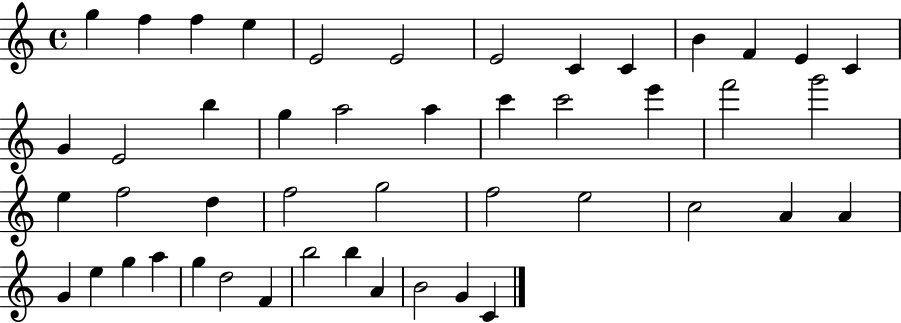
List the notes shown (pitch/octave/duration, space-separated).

G5/q F5/q F5/q E5/q E4/h E4/h E4/h C4/q C4/q B4/q F4/q E4/q C4/q G4/q E4/h B5/q G5/q A5/h A5/q C6/q C6/h E6/q F6/h G6/h E5/q F5/h D5/q F5/h G5/h F5/h E5/h C5/h A4/q A4/q G4/q E5/q G5/q A5/q G5/q D5/h F4/q B5/h B5/q A4/q B4/h G4/q C4/q